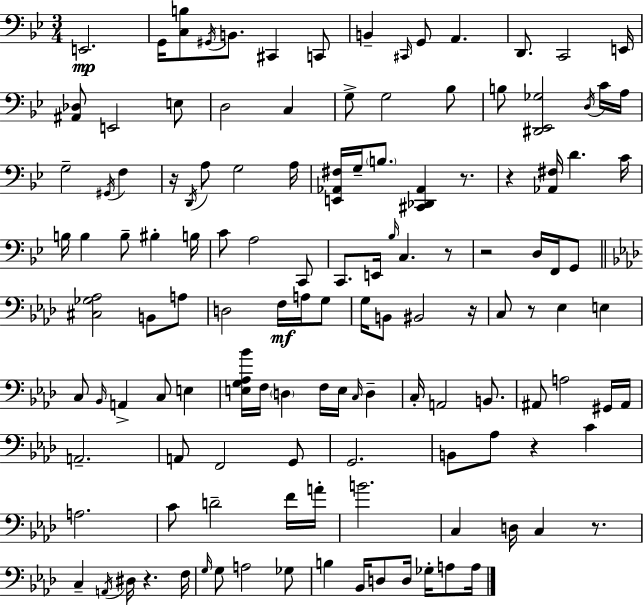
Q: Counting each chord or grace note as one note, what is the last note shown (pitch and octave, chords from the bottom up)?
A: A3